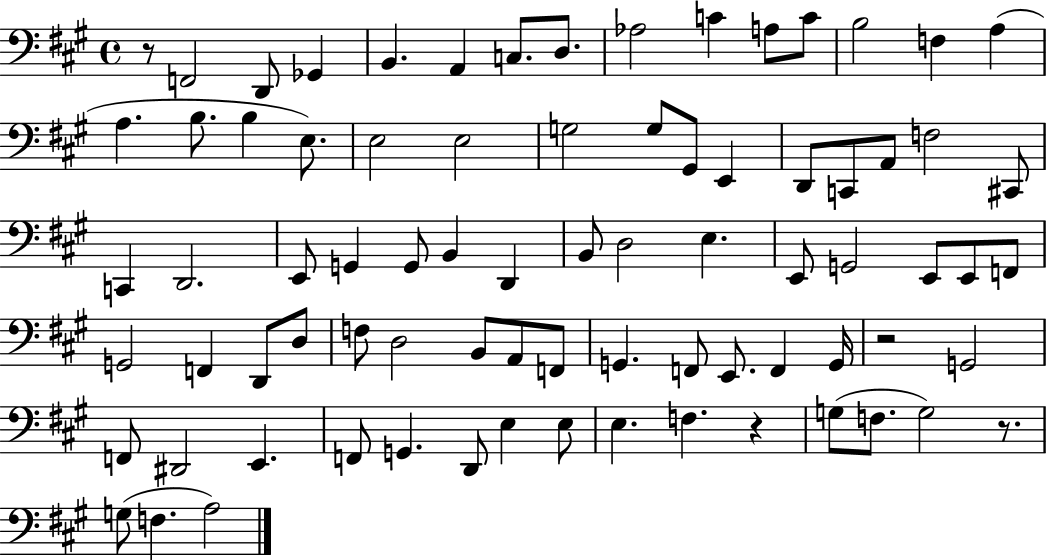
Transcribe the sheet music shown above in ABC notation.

X:1
T:
M:C
L:1/8
K:A clef=bass
z =F,,4 D,, _G,,2 | B,,3 A,,2 =C,3/2 D,3/2 | _A,4 =C2 =A, =C | B,4 =F,2 (A,2 |
A,3 B,3/2 B,2 E,3/2) | E,4 E,4 | =G,4 =G, ^G,, E,,2 | D,, =C,, A,, =F,4 ^C,, |
=C,,2 D,,6 | E,, =G,,2 =G,, B,,2 D,,2 | B,, D,4 E,3 | E,, =G,,4 E,, E,, =F,, |
=G,,4 =F,,2 D,, D, | =F, D,4 B,, A,, =F,, | =G,,3 =F,, E,,3/2 =F,,2 =G,,/2 | z4 =G,,4 |
=F,, ^D,,4 E,,3 | =F,, =G,,3 D,, E,2 E, | E,3 =F,3 z2 | (=G, =F,3/2 =G,4) z3/2 |
(=G, =F,3 A,4) |]